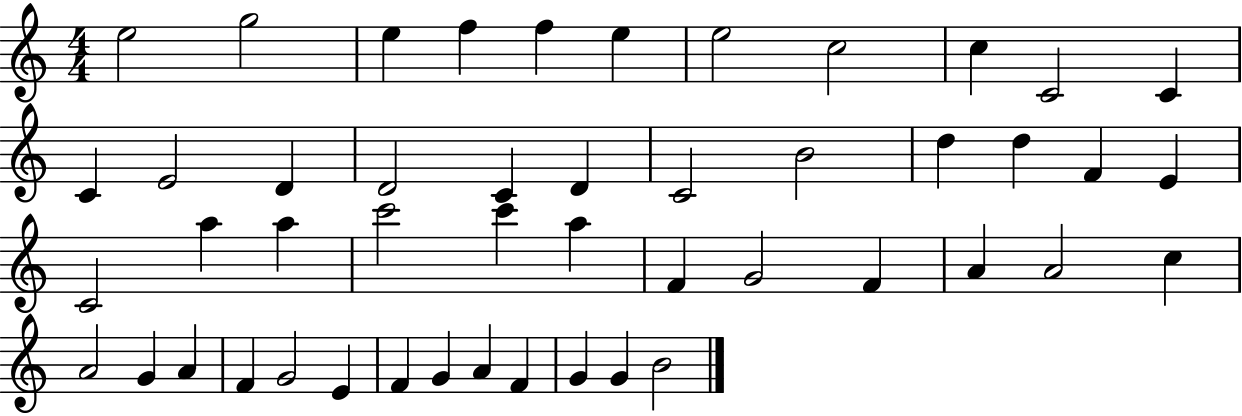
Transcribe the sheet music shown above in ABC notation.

X:1
T:
M:4/4
L:1/8
K:C
e4 g4 | e2 f2 f2 e2 | e4 c4 | c2 C4 C2 |
C2 E4 D2 | D4 C2 D2 | C4 B4 | d2 d2 F2 E2 |
C4 a2 a2 | c'4 c'2 a2 | F2 G4 F2 | A2 A4 c2 |
A4 G2 A2 | F2 G4 E2 | F2 G2 A2 F2 | G2 G2 B4 |]